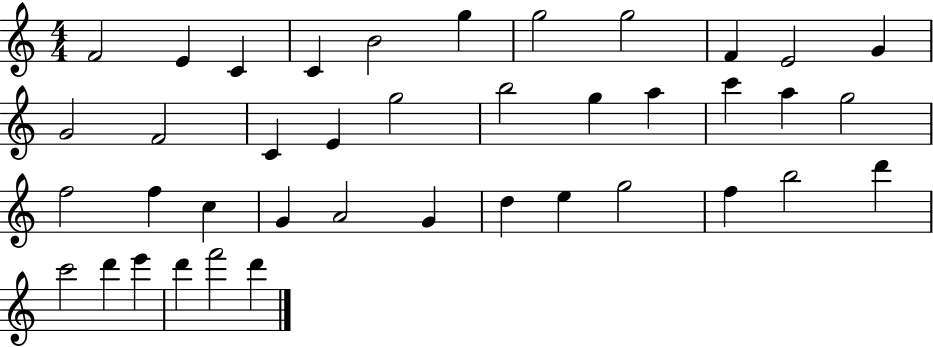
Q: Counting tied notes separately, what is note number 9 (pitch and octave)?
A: F4